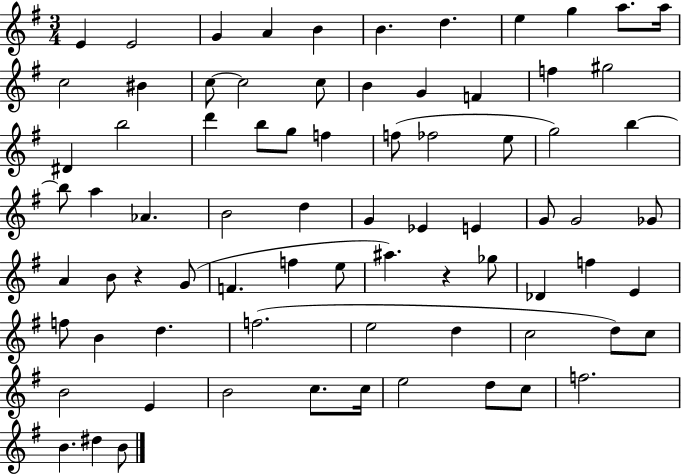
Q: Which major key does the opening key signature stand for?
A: G major